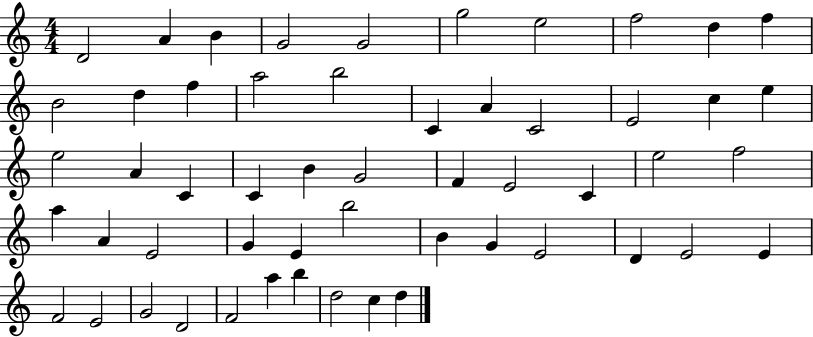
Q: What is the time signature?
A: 4/4